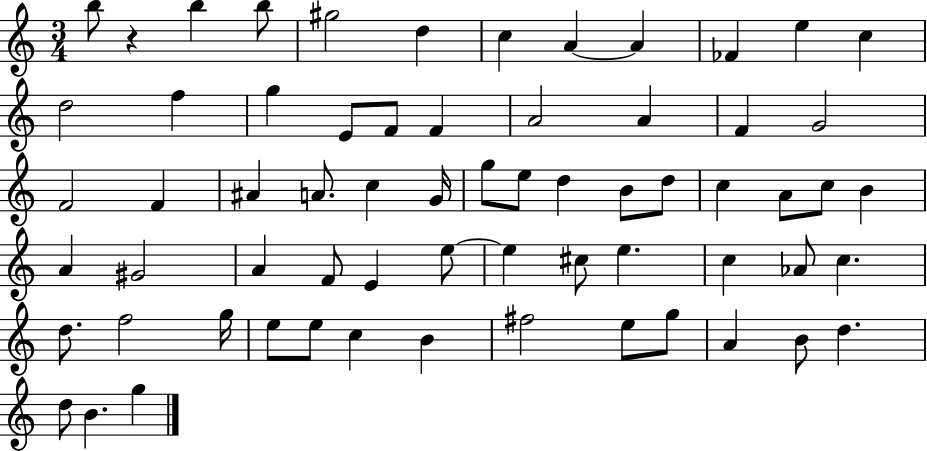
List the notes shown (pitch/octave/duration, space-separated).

B5/e R/q B5/q B5/e G#5/h D5/q C5/q A4/q A4/q Fb4/q E5/q C5/q D5/h F5/q G5/q E4/e F4/e F4/q A4/h A4/q F4/q G4/h F4/h F4/q A#4/q A4/e. C5/q G4/s G5/e E5/e D5/q B4/e D5/e C5/q A4/e C5/e B4/q A4/q G#4/h A4/q F4/e E4/q E5/e E5/q C#5/e E5/q. C5/q Ab4/e C5/q. D5/e. F5/h G5/s E5/e E5/e C5/q B4/q F#5/h E5/e G5/e A4/q B4/e D5/q. D5/e B4/q. G5/q